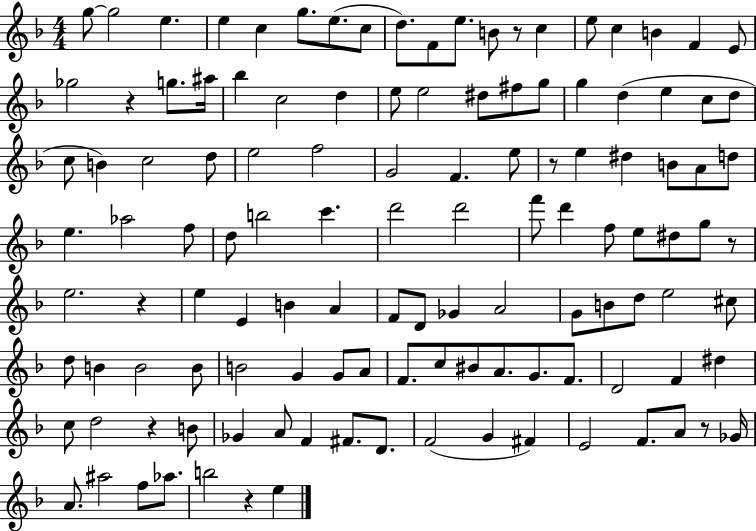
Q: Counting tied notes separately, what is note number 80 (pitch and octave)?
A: B4